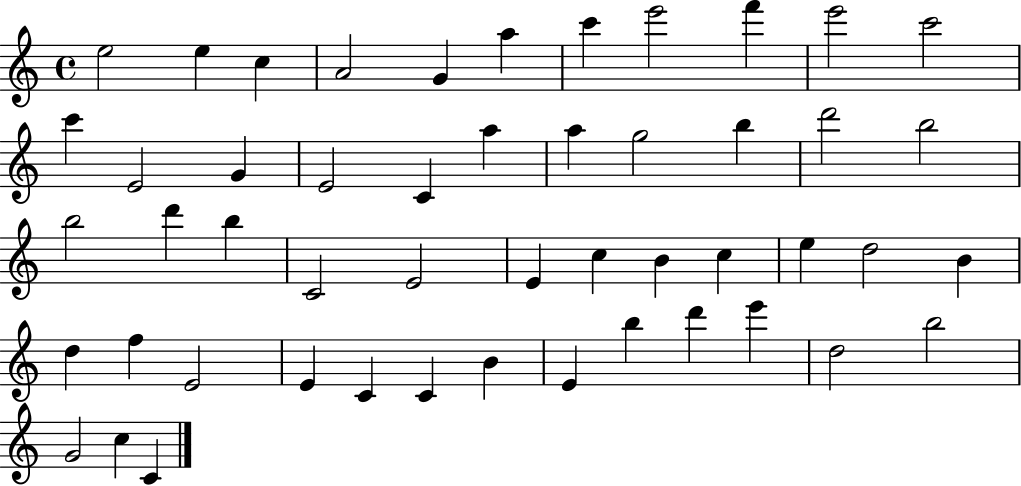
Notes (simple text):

E5/h E5/q C5/q A4/h G4/q A5/q C6/q E6/h F6/q E6/h C6/h C6/q E4/h G4/q E4/h C4/q A5/q A5/q G5/h B5/q D6/h B5/h B5/h D6/q B5/q C4/h E4/h E4/q C5/q B4/q C5/q E5/q D5/h B4/q D5/q F5/q E4/h E4/q C4/q C4/q B4/q E4/q B5/q D6/q E6/q D5/h B5/h G4/h C5/q C4/q